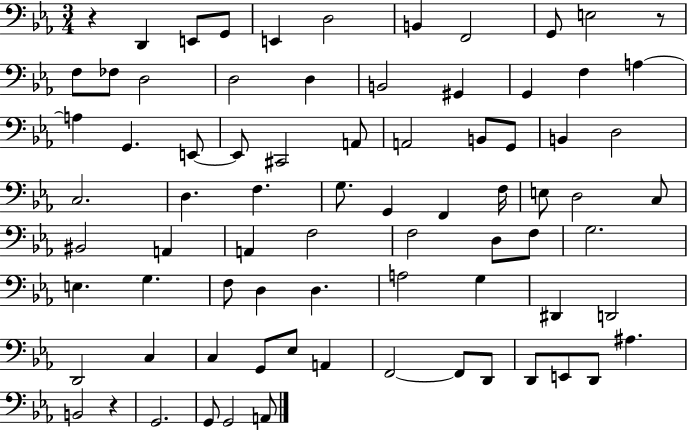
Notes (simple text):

R/q D2/q E2/e G2/e E2/q D3/h B2/q F2/h G2/e E3/h R/e F3/e Fb3/e D3/h D3/h D3/q B2/h G#2/q G2/q F3/q A3/q A3/q G2/q. E2/e E2/e C#2/h A2/e A2/h B2/e G2/e B2/q D3/h C3/h. D3/q. F3/q. G3/e. G2/q F2/q F3/s E3/e D3/h C3/e B#2/h A2/q A2/q F3/h F3/h D3/e F3/e G3/h. E3/q. G3/q. F3/e D3/q D3/q. A3/h G3/q D#2/q D2/h D2/h C3/q C3/q G2/e Eb3/e A2/q F2/h F2/e D2/e D2/e E2/e D2/e A#3/q. B2/h R/q G2/h. G2/e G2/h A2/e